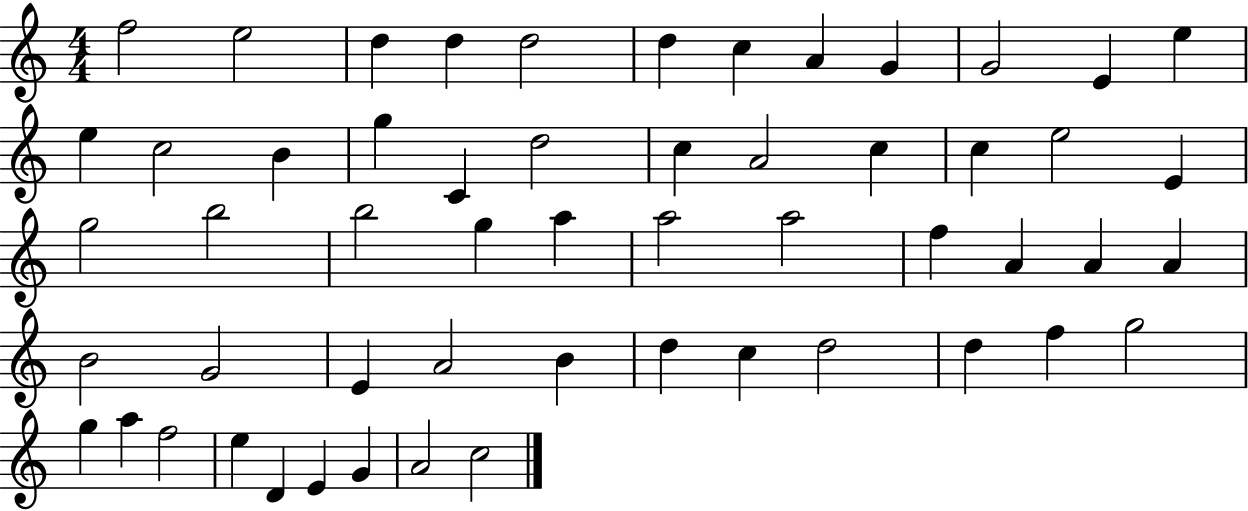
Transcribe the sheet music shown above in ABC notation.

X:1
T:
M:4/4
L:1/8
K:C
f4 e4 | d2 d2 d4 | d2 c2 A2 G2 | G4 E2 e2 |
e2 c4 B2 | g2 C2 d4 | c2 A4 c2 | c2 e4 E2 |
g4 b4 | b4 g2 a2 | a4 a4 | f2 A2 A2 A2 |
B4 G4 | E2 A4 B2 | d2 c2 d4 | d2 f2 g4 |
g2 a2 f4 | e2 D2 E2 G2 | A4 c4 |]